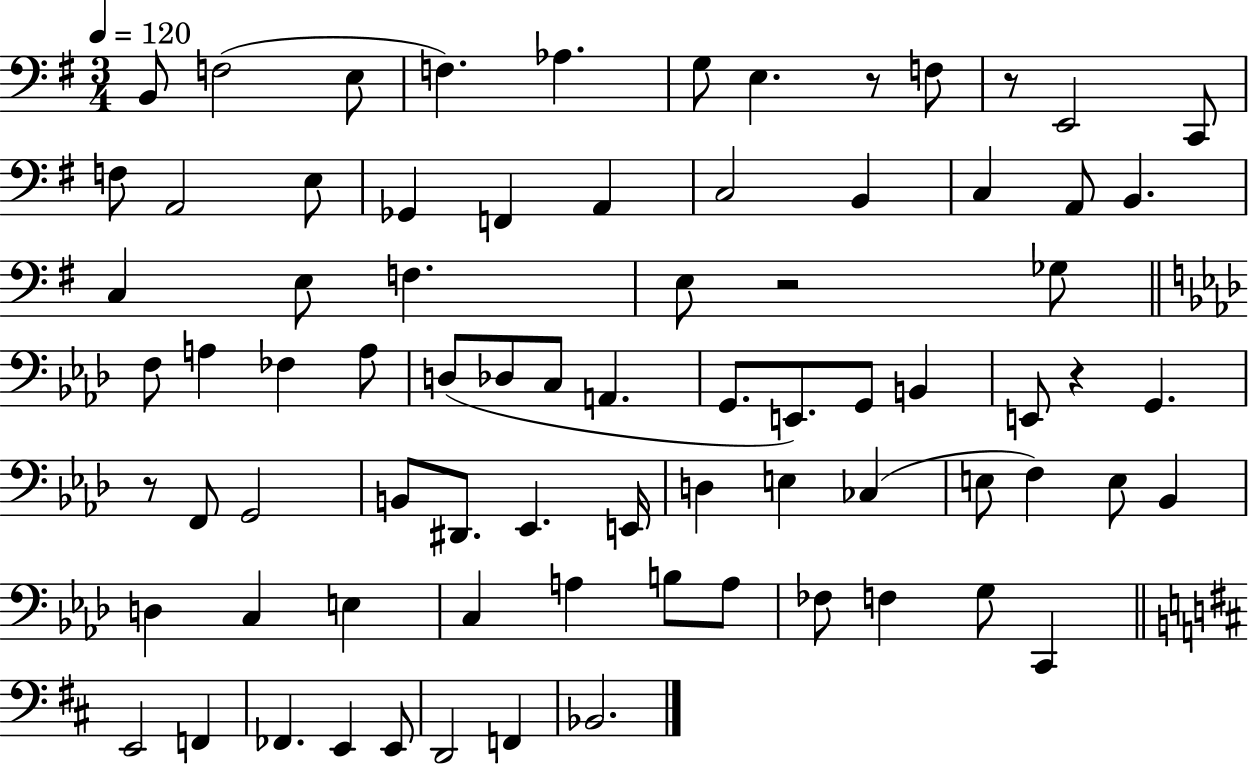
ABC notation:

X:1
T:
M:3/4
L:1/8
Q:1/4=120
K:G clef=bass
B,, (=F,4 E, | =F,3) _A,3 | G, E,3 z =F, | z E,,4 C,, |
=F, A,,4 E, | _G,,2 =F,,2 A,,2 | C,4 B,,2 | C,2 A,, B,,3 |
C,2 E, =F,3 | E, z4 _G, ||
K:Ab clef=bass
F, =A,2 _F,2 =A, | (=D, _D, C, =A,,3 | G,,3/2 =E,,3/2) G,, =B,,2 | =E,, z2 G,,3 |
z F,, G,,4 | =B,, ^D,,3/2 E,,3 =E,,/2 | =D,2 =E,2 (_C,2 | =E, F,2) =E, B,,2 |
=D,2 C,2 =E,2 | C,2 =A,2 =B, =A, | _F, =F,2 G, C,,2 ||
K:D clef=bass
E,,4 =F,,2 | _F,,3 E,,2 E,, | D,,4 =F,,2 | _B,,6 |]